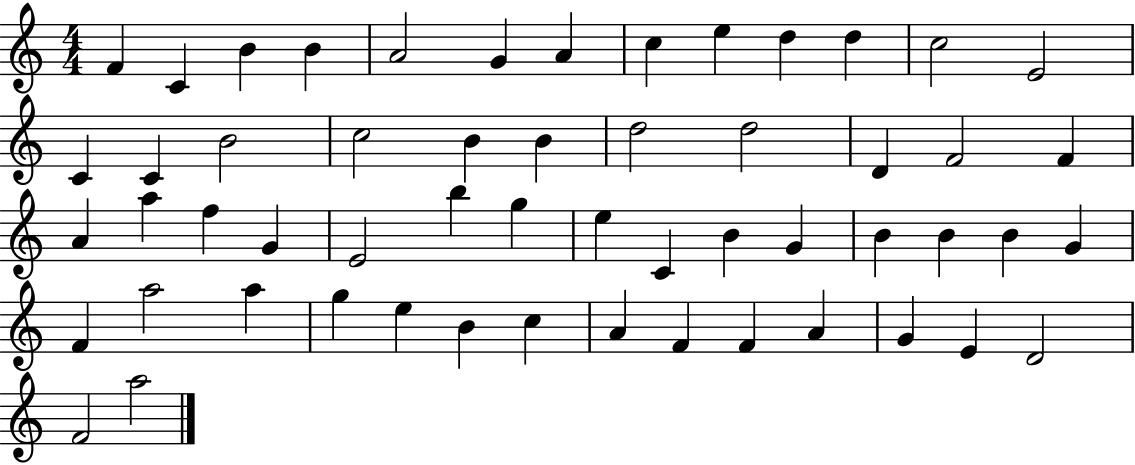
{
  \clef treble
  \numericTimeSignature
  \time 4/4
  \key c \major
  f'4 c'4 b'4 b'4 | a'2 g'4 a'4 | c''4 e''4 d''4 d''4 | c''2 e'2 | \break c'4 c'4 b'2 | c''2 b'4 b'4 | d''2 d''2 | d'4 f'2 f'4 | \break a'4 a''4 f''4 g'4 | e'2 b''4 g''4 | e''4 c'4 b'4 g'4 | b'4 b'4 b'4 g'4 | \break f'4 a''2 a''4 | g''4 e''4 b'4 c''4 | a'4 f'4 f'4 a'4 | g'4 e'4 d'2 | \break f'2 a''2 | \bar "|."
}